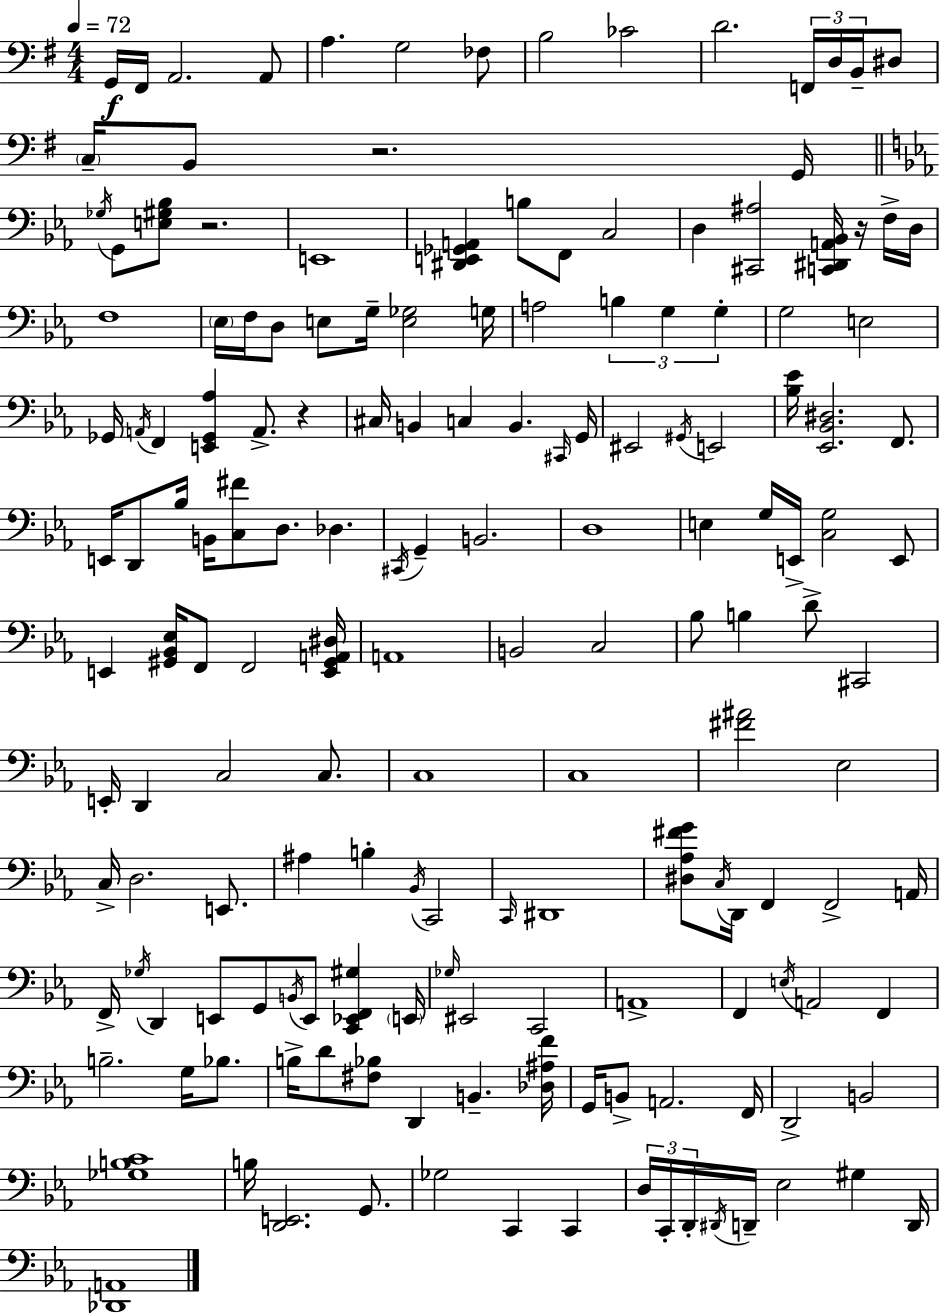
{
  \clef bass
  \numericTimeSignature
  \time 4/4
  \key g \major
  \tempo 4 = 72
  g,16\f fis,16 a,2. a,8 | a4. g2 fes8 | b2 ces'2 | d'2. \tuplet 3/2 { f,16 d16 b,16-- } dis8 | \break \parenthesize c16-- b,8 r2. g,16 | \bar "||" \break \key ees \major \acciaccatura { ges16 } g,8 <e gis bes>8 r2. | e,1 | <dis, e, ges, a,>4 b8 f,8 c2 | d4 <cis, ais>2 <c, dis, a, bes,>16 r16 f16-> d16 | \break f1 | \parenthesize ees16 f16 d8 e8 g16-- <e ges>2 g16 | a2 \tuplet 3/2 { b4 g4 g4-. } | g2 e2 | \break ges,16 \acciaccatura { a,16 } f,4 <e, ges, aes>4 a,8.-> r4 | cis16 b,4 c4 b,4. \grace { cis,16 } g,16 | eis,2 \acciaccatura { gis,16 } e,2 | <bes ees'>16 <ees, bes, dis>2. f,8. | \break e,16 d,8 bes16 b,16 <c fis'>8 d8. des4. | \acciaccatura { cis,16 } g,4-- b,2. | d1 | e4 g16 e,16-> <c g>2 e,8 | \break e,4 <gis, bes, ees>16 f,8 f,2 <e, gis, a, dis>16 | a,1 | b,2 c2 | bes8 b4 d'8-> cis,2 | \break e,16-. d,4 c2 c8. | c1 | c1 | <fis' ais'>2 ees2 | \break c16-> d2. e,8. | ais4 b4-. \acciaccatura { bes,16 } c,2 | \grace { c,16 } dis,1 | <dis aes fis' g'>8 \acciaccatura { c16 } d,16 f,4 f,2-> a,16 | \break f,16-> \acciaccatura { ges16 } d,4 e,8 g,8 \acciaccatura { b,16 } e,8 <c, ees, f, gis>4 \parenthesize e,16 | \grace { ges16 } eis,2 c,2 | a,1-> | f,4 \acciaccatura { e16 } a,2 f,4 | \break b2.-- g16 bes8. | b16-> d'8 <fis bes>8 d,4 b,4.-- <des ais f'>16 | g,16 b,8-> a,2. f,16 | d,2-> b,2 | \break <ges b c'>1 | b16 <d, e,>2. g,8. | ges2 c,4 c,4 | \tuplet 3/2 { d16 c,16-. d,16-. } \acciaccatura { dis,16 } d,16-- ees2 gis4 d,16 | \break <des, a,>1 | \bar "|."
}